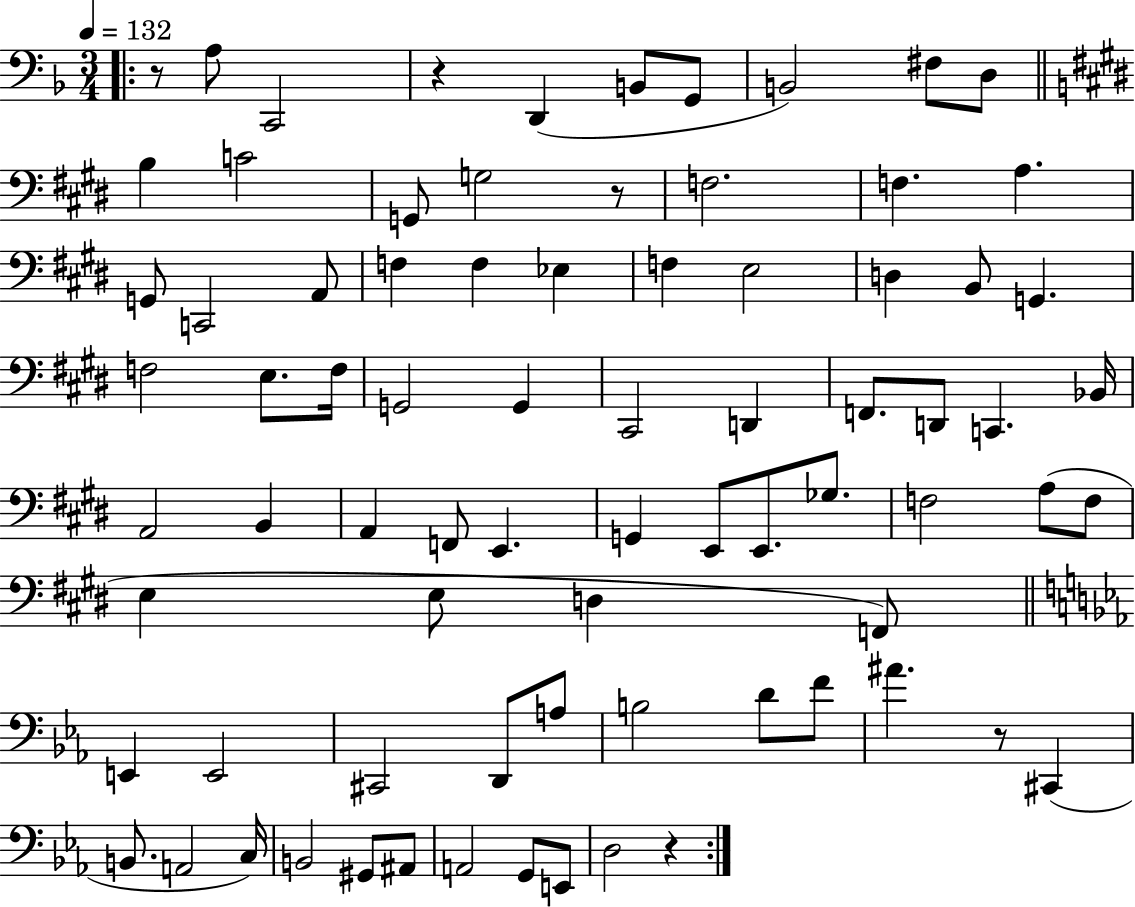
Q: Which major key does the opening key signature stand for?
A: F major